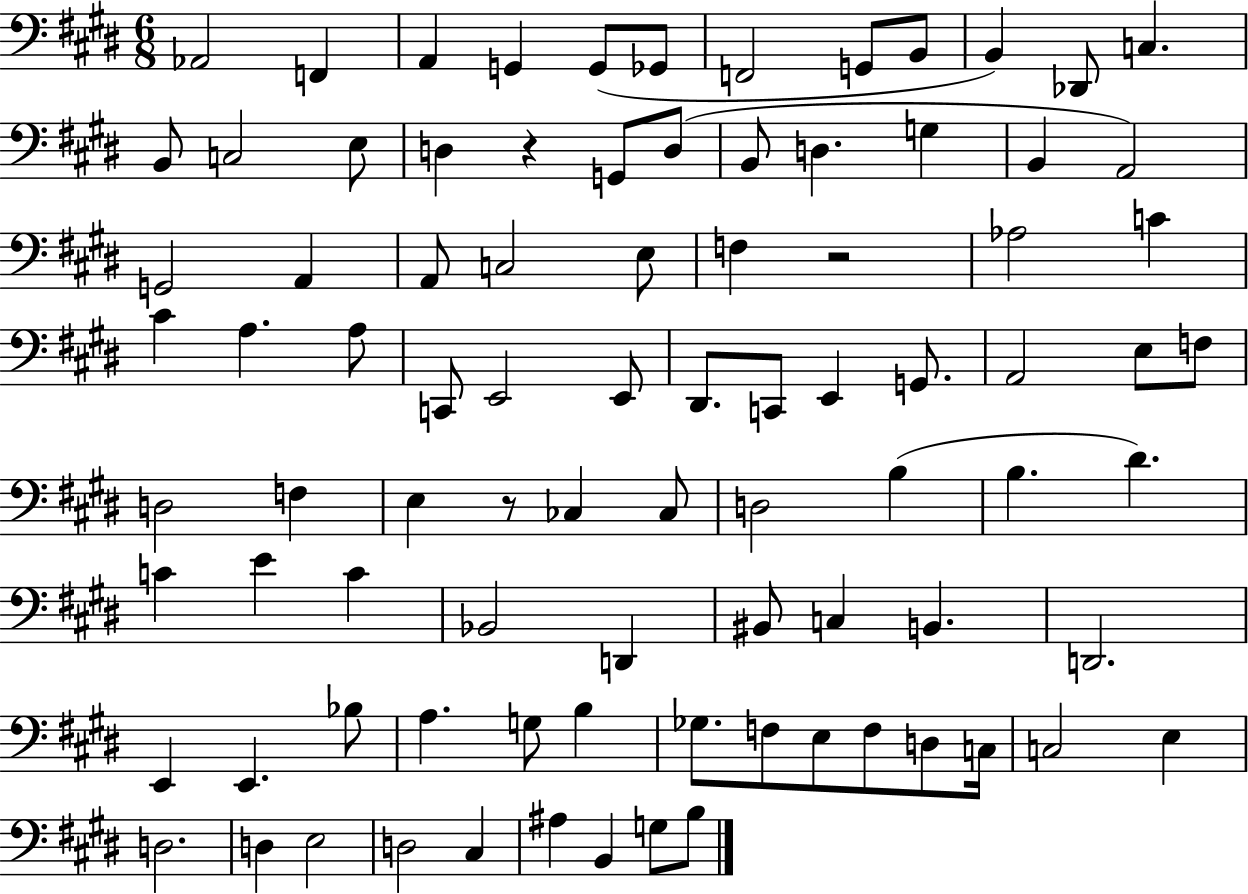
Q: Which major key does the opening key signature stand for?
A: E major